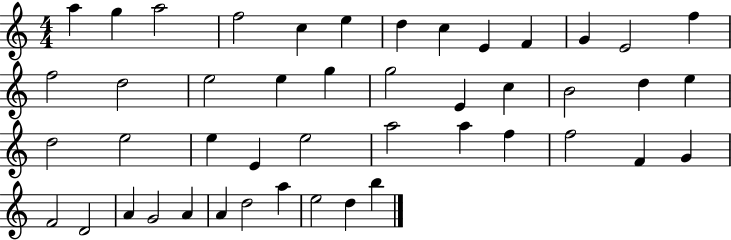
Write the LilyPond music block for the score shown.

{
  \clef treble
  \numericTimeSignature
  \time 4/4
  \key c \major
  a''4 g''4 a''2 | f''2 c''4 e''4 | d''4 c''4 e'4 f'4 | g'4 e'2 f''4 | \break f''2 d''2 | e''2 e''4 g''4 | g''2 e'4 c''4 | b'2 d''4 e''4 | \break d''2 e''2 | e''4 e'4 e''2 | a''2 a''4 f''4 | f''2 f'4 g'4 | \break f'2 d'2 | a'4 g'2 a'4 | a'4 d''2 a''4 | e''2 d''4 b''4 | \break \bar "|."
}